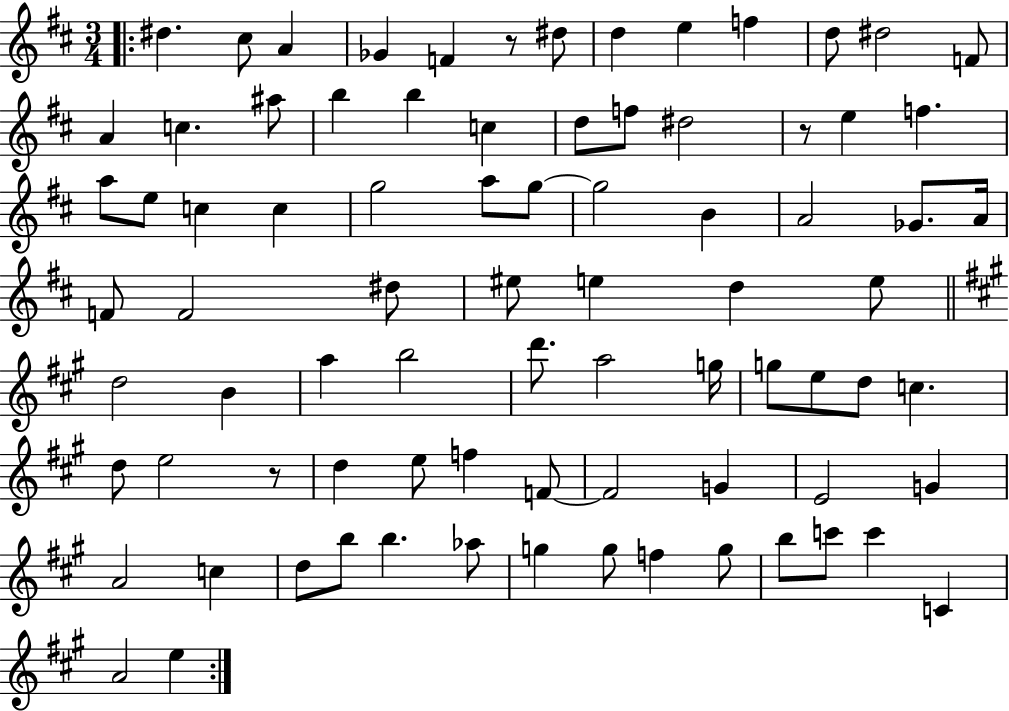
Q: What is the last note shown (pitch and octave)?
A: E5